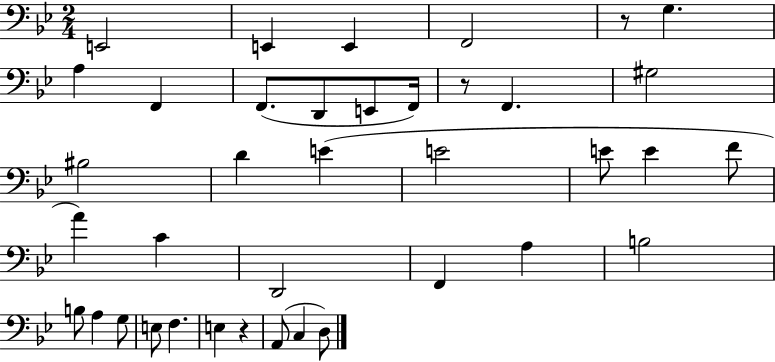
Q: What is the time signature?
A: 2/4